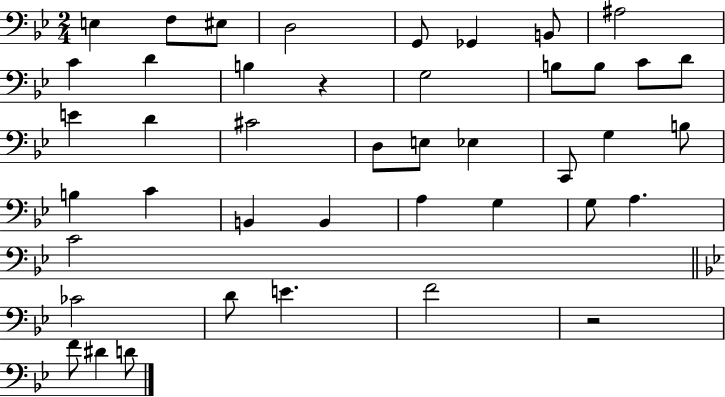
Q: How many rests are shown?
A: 2